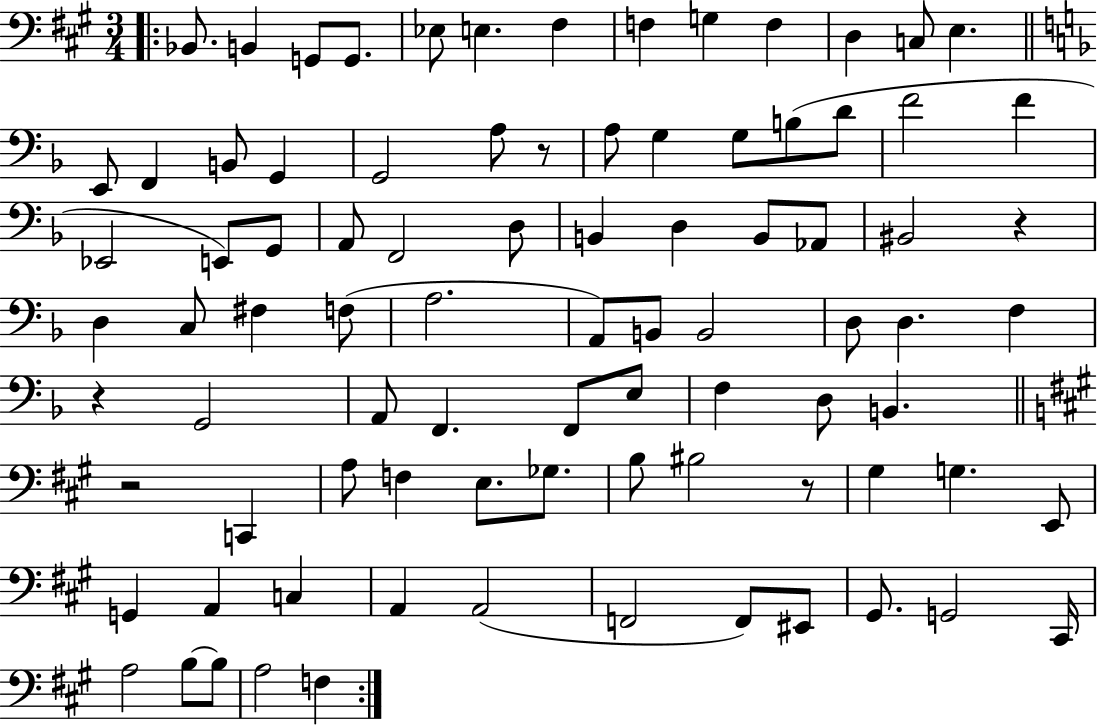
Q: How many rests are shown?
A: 5